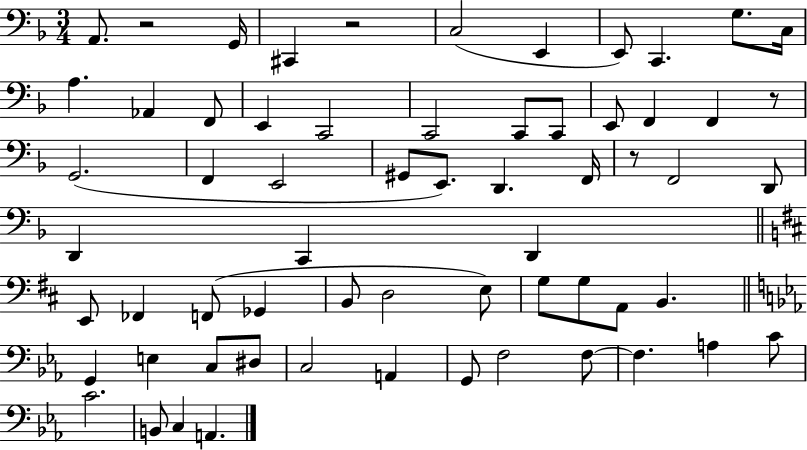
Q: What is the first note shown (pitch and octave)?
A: A2